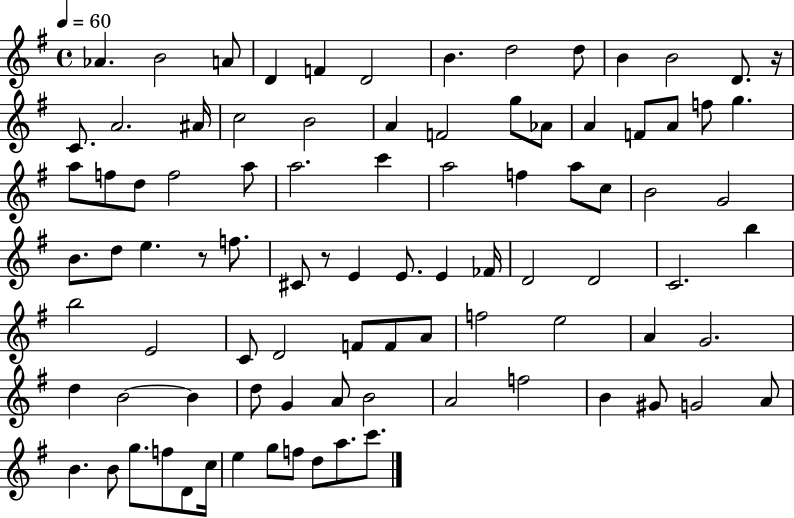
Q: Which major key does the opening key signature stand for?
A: G major